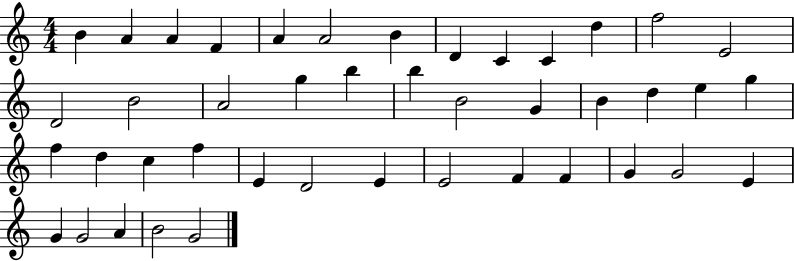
{
  \clef treble
  \numericTimeSignature
  \time 4/4
  \key c \major
  b'4 a'4 a'4 f'4 | a'4 a'2 b'4 | d'4 c'4 c'4 d''4 | f''2 e'2 | \break d'2 b'2 | a'2 g''4 b''4 | b''4 b'2 g'4 | b'4 d''4 e''4 g''4 | \break f''4 d''4 c''4 f''4 | e'4 d'2 e'4 | e'2 f'4 f'4 | g'4 g'2 e'4 | \break g'4 g'2 a'4 | b'2 g'2 | \bar "|."
}